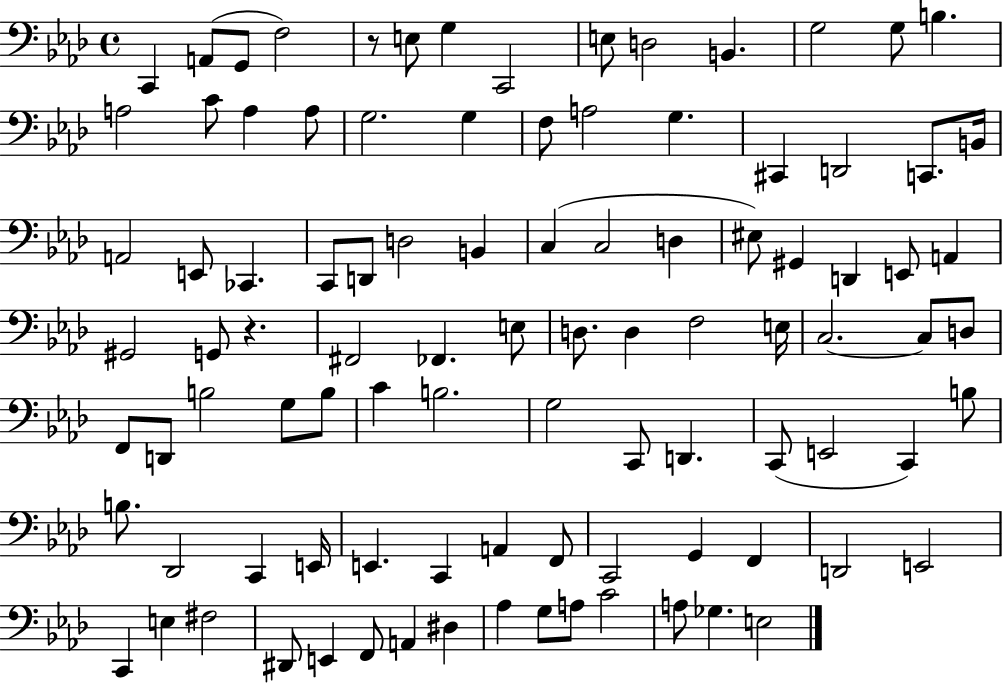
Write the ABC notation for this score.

X:1
T:
M:C
L:1/8
K:Ab clef=bass
C,,2 (=A,, G,, F,4) | z =E, G,2 C,,4 | =E, =D,4 =B,,3 | G,4 G, =B,3 |
=A,4 C =A,2 =A, | G,6 G,2 | F, =A,4 G,3 | ^C,,2 =D,,4 =C,,3/2 =B,,/2 |
=A,,4 =E,, _C,,3 | C,, =D,, =D,4 =B,,2 | (C,2 C,4 =D,2 | ^E,) ^G,,2 =D,,2 =E,, =A,,2 |
^G,,4 =G,, z3 | ^F,,4 _F,,3 =E, | =D,3/2 =D,2 F,4 =E,/2 | C,6- C, =D, |
F,, =D,, =B,4 G, =B, | C2 =B,6 | G,4 C,, =D,,3 | (C,, =E,,4 C,,2) =B, |
=B,3/2 D,,4 C,,2 =E,,/2 | =E,,3 C,,2 =A,,2 F,, | C,,4 G,,2 F,,2 | =D,,4 =E,,4 |
C,,2 =E,2 ^F,4 | ^D,, =E,,2 F,, =A,,2 ^D,2 | A,2 G, =A, C4 | =A, _G,3 =E,4 |]